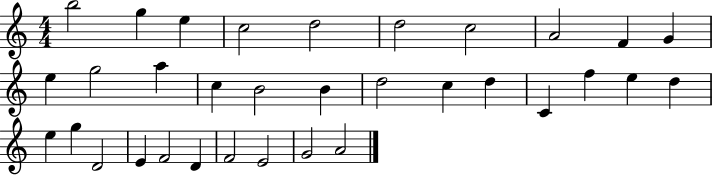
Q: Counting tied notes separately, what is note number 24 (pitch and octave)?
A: E5